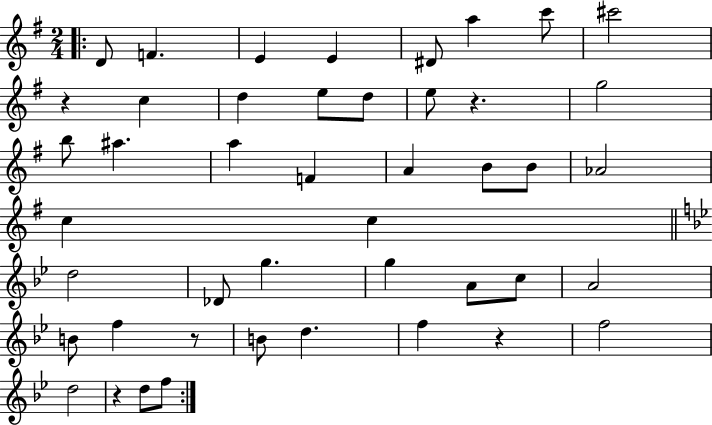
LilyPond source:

{
  \clef treble
  \numericTimeSignature
  \time 2/4
  \key g \major
  \repeat volta 2 { \bar ".|:" d'8 f'4. | e'4 e'4 | dis'8 a''4 c'''8 | cis'''2 | \break r4 c''4 | d''4 e''8 d''8 | e''8 r4. | g''2 | \break b''8 ais''4. | a''4 f'4 | a'4 b'8 b'8 | aes'2 | \break c''4 c''4 | \bar "||" \break \key bes \major d''2 | des'8 g''4. | g''4 a'8 c''8 | a'2 | \break b'8 f''4 r8 | b'8 d''4. | f''4 r4 | f''2 | \break d''2 | r4 d''8 f''8 | }
}